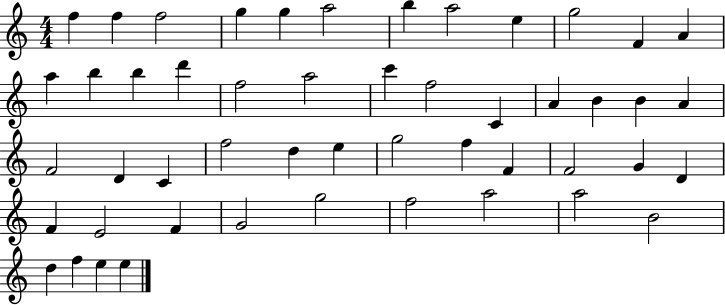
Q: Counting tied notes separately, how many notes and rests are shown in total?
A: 50